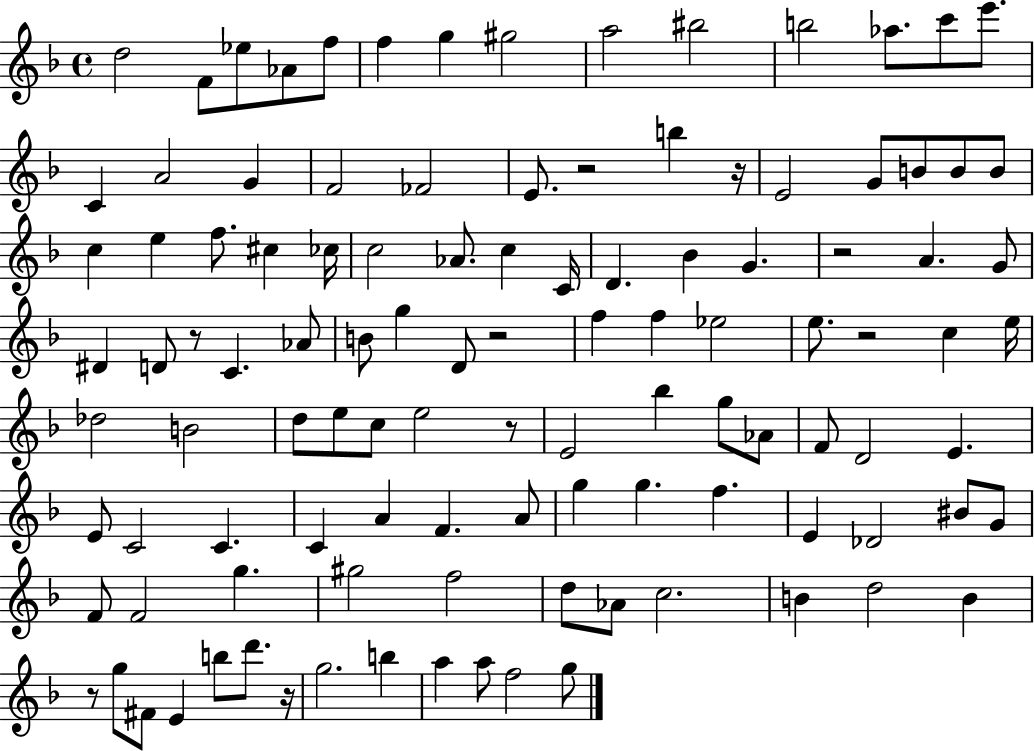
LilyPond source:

{
  \clef treble
  \time 4/4
  \defaultTimeSignature
  \key f \major
  d''2 f'8 ees''8 aes'8 f''8 | f''4 g''4 gis''2 | a''2 bis''2 | b''2 aes''8. c'''8 e'''8. | \break c'4 a'2 g'4 | f'2 fes'2 | e'8. r2 b''4 r16 | e'2 g'8 b'8 b'8 b'8 | \break c''4 e''4 f''8. cis''4 ces''16 | c''2 aes'8. c''4 c'16 | d'4. bes'4 g'4. | r2 a'4. g'8 | \break dis'4 d'8 r8 c'4. aes'8 | b'8 g''4 d'8 r2 | f''4 f''4 ees''2 | e''8. r2 c''4 e''16 | \break des''2 b'2 | d''8 e''8 c''8 e''2 r8 | e'2 bes''4 g''8 aes'8 | f'8 d'2 e'4. | \break e'8 c'2 c'4. | c'4 a'4 f'4. a'8 | g''4 g''4. f''4. | e'4 des'2 bis'8 g'8 | \break f'8 f'2 g''4. | gis''2 f''2 | d''8 aes'8 c''2. | b'4 d''2 b'4 | \break r8 g''8 fis'8 e'4 b''8 d'''8. r16 | g''2. b''4 | a''4 a''8 f''2 g''8 | \bar "|."
}